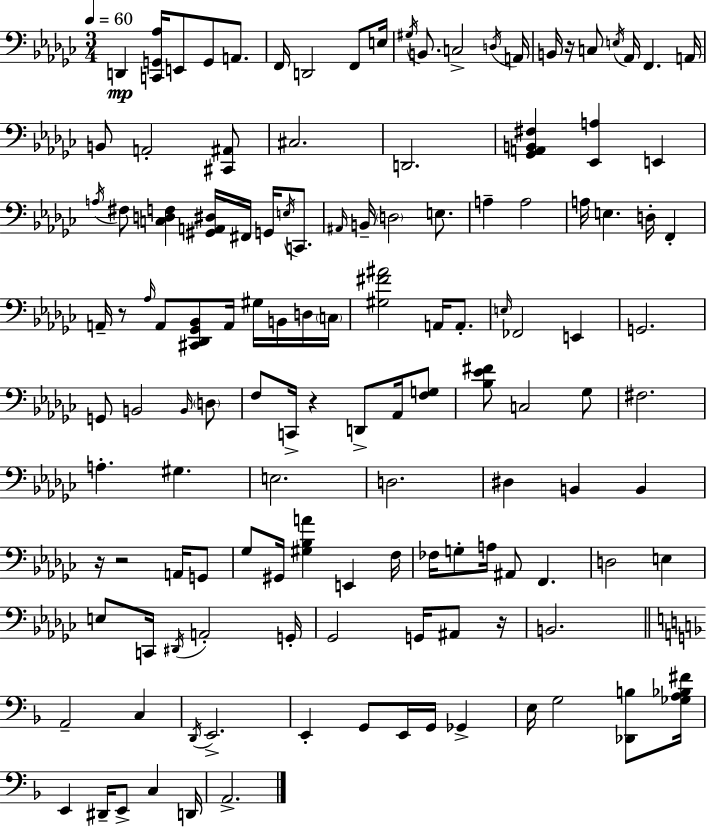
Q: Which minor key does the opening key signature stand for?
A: Eb minor